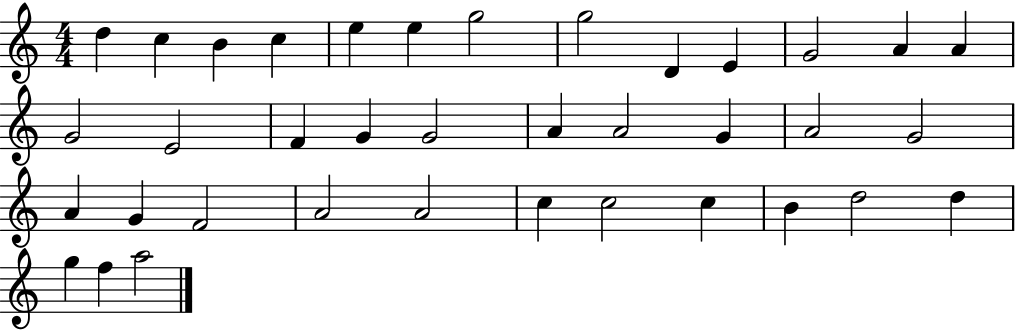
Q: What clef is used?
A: treble